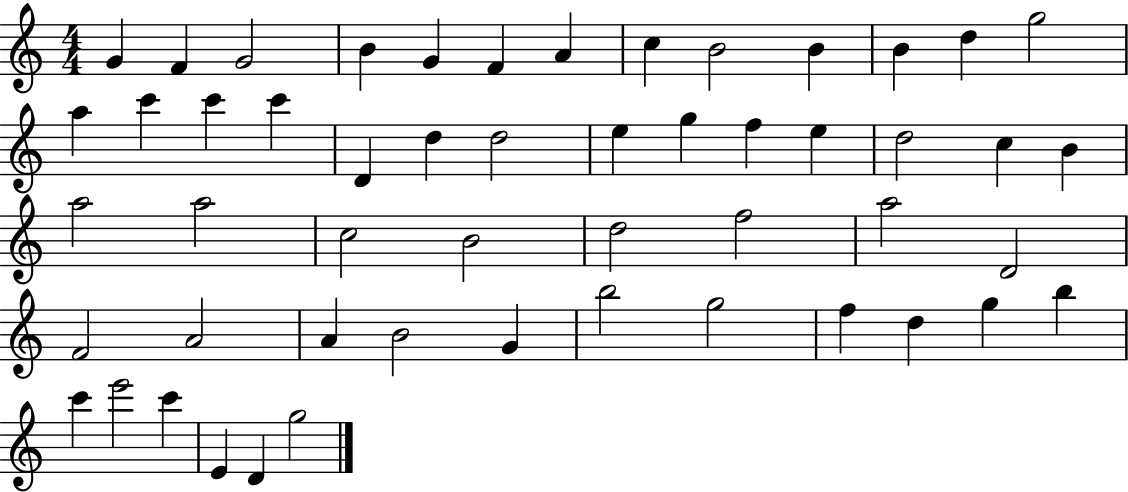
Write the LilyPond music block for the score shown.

{
  \clef treble
  \numericTimeSignature
  \time 4/4
  \key c \major
  g'4 f'4 g'2 | b'4 g'4 f'4 a'4 | c''4 b'2 b'4 | b'4 d''4 g''2 | \break a''4 c'''4 c'''4 c'''4 | d'4 d''4 d''2 | e''4 g''4 f''4 e''4 | d''2 c''4 b'4 | \break a''2 a''2 | c''2 b'2 | d''2 f''2 | a''2 d'2 | \break f'2 a'2 | a'4 b'2 g'4 | b''2 g''2 | f''4 d''4 g''4 b''4 | \break c'''4 e'''2 c'''4 | e'4 d'4 g''2 | \bar "|."
}